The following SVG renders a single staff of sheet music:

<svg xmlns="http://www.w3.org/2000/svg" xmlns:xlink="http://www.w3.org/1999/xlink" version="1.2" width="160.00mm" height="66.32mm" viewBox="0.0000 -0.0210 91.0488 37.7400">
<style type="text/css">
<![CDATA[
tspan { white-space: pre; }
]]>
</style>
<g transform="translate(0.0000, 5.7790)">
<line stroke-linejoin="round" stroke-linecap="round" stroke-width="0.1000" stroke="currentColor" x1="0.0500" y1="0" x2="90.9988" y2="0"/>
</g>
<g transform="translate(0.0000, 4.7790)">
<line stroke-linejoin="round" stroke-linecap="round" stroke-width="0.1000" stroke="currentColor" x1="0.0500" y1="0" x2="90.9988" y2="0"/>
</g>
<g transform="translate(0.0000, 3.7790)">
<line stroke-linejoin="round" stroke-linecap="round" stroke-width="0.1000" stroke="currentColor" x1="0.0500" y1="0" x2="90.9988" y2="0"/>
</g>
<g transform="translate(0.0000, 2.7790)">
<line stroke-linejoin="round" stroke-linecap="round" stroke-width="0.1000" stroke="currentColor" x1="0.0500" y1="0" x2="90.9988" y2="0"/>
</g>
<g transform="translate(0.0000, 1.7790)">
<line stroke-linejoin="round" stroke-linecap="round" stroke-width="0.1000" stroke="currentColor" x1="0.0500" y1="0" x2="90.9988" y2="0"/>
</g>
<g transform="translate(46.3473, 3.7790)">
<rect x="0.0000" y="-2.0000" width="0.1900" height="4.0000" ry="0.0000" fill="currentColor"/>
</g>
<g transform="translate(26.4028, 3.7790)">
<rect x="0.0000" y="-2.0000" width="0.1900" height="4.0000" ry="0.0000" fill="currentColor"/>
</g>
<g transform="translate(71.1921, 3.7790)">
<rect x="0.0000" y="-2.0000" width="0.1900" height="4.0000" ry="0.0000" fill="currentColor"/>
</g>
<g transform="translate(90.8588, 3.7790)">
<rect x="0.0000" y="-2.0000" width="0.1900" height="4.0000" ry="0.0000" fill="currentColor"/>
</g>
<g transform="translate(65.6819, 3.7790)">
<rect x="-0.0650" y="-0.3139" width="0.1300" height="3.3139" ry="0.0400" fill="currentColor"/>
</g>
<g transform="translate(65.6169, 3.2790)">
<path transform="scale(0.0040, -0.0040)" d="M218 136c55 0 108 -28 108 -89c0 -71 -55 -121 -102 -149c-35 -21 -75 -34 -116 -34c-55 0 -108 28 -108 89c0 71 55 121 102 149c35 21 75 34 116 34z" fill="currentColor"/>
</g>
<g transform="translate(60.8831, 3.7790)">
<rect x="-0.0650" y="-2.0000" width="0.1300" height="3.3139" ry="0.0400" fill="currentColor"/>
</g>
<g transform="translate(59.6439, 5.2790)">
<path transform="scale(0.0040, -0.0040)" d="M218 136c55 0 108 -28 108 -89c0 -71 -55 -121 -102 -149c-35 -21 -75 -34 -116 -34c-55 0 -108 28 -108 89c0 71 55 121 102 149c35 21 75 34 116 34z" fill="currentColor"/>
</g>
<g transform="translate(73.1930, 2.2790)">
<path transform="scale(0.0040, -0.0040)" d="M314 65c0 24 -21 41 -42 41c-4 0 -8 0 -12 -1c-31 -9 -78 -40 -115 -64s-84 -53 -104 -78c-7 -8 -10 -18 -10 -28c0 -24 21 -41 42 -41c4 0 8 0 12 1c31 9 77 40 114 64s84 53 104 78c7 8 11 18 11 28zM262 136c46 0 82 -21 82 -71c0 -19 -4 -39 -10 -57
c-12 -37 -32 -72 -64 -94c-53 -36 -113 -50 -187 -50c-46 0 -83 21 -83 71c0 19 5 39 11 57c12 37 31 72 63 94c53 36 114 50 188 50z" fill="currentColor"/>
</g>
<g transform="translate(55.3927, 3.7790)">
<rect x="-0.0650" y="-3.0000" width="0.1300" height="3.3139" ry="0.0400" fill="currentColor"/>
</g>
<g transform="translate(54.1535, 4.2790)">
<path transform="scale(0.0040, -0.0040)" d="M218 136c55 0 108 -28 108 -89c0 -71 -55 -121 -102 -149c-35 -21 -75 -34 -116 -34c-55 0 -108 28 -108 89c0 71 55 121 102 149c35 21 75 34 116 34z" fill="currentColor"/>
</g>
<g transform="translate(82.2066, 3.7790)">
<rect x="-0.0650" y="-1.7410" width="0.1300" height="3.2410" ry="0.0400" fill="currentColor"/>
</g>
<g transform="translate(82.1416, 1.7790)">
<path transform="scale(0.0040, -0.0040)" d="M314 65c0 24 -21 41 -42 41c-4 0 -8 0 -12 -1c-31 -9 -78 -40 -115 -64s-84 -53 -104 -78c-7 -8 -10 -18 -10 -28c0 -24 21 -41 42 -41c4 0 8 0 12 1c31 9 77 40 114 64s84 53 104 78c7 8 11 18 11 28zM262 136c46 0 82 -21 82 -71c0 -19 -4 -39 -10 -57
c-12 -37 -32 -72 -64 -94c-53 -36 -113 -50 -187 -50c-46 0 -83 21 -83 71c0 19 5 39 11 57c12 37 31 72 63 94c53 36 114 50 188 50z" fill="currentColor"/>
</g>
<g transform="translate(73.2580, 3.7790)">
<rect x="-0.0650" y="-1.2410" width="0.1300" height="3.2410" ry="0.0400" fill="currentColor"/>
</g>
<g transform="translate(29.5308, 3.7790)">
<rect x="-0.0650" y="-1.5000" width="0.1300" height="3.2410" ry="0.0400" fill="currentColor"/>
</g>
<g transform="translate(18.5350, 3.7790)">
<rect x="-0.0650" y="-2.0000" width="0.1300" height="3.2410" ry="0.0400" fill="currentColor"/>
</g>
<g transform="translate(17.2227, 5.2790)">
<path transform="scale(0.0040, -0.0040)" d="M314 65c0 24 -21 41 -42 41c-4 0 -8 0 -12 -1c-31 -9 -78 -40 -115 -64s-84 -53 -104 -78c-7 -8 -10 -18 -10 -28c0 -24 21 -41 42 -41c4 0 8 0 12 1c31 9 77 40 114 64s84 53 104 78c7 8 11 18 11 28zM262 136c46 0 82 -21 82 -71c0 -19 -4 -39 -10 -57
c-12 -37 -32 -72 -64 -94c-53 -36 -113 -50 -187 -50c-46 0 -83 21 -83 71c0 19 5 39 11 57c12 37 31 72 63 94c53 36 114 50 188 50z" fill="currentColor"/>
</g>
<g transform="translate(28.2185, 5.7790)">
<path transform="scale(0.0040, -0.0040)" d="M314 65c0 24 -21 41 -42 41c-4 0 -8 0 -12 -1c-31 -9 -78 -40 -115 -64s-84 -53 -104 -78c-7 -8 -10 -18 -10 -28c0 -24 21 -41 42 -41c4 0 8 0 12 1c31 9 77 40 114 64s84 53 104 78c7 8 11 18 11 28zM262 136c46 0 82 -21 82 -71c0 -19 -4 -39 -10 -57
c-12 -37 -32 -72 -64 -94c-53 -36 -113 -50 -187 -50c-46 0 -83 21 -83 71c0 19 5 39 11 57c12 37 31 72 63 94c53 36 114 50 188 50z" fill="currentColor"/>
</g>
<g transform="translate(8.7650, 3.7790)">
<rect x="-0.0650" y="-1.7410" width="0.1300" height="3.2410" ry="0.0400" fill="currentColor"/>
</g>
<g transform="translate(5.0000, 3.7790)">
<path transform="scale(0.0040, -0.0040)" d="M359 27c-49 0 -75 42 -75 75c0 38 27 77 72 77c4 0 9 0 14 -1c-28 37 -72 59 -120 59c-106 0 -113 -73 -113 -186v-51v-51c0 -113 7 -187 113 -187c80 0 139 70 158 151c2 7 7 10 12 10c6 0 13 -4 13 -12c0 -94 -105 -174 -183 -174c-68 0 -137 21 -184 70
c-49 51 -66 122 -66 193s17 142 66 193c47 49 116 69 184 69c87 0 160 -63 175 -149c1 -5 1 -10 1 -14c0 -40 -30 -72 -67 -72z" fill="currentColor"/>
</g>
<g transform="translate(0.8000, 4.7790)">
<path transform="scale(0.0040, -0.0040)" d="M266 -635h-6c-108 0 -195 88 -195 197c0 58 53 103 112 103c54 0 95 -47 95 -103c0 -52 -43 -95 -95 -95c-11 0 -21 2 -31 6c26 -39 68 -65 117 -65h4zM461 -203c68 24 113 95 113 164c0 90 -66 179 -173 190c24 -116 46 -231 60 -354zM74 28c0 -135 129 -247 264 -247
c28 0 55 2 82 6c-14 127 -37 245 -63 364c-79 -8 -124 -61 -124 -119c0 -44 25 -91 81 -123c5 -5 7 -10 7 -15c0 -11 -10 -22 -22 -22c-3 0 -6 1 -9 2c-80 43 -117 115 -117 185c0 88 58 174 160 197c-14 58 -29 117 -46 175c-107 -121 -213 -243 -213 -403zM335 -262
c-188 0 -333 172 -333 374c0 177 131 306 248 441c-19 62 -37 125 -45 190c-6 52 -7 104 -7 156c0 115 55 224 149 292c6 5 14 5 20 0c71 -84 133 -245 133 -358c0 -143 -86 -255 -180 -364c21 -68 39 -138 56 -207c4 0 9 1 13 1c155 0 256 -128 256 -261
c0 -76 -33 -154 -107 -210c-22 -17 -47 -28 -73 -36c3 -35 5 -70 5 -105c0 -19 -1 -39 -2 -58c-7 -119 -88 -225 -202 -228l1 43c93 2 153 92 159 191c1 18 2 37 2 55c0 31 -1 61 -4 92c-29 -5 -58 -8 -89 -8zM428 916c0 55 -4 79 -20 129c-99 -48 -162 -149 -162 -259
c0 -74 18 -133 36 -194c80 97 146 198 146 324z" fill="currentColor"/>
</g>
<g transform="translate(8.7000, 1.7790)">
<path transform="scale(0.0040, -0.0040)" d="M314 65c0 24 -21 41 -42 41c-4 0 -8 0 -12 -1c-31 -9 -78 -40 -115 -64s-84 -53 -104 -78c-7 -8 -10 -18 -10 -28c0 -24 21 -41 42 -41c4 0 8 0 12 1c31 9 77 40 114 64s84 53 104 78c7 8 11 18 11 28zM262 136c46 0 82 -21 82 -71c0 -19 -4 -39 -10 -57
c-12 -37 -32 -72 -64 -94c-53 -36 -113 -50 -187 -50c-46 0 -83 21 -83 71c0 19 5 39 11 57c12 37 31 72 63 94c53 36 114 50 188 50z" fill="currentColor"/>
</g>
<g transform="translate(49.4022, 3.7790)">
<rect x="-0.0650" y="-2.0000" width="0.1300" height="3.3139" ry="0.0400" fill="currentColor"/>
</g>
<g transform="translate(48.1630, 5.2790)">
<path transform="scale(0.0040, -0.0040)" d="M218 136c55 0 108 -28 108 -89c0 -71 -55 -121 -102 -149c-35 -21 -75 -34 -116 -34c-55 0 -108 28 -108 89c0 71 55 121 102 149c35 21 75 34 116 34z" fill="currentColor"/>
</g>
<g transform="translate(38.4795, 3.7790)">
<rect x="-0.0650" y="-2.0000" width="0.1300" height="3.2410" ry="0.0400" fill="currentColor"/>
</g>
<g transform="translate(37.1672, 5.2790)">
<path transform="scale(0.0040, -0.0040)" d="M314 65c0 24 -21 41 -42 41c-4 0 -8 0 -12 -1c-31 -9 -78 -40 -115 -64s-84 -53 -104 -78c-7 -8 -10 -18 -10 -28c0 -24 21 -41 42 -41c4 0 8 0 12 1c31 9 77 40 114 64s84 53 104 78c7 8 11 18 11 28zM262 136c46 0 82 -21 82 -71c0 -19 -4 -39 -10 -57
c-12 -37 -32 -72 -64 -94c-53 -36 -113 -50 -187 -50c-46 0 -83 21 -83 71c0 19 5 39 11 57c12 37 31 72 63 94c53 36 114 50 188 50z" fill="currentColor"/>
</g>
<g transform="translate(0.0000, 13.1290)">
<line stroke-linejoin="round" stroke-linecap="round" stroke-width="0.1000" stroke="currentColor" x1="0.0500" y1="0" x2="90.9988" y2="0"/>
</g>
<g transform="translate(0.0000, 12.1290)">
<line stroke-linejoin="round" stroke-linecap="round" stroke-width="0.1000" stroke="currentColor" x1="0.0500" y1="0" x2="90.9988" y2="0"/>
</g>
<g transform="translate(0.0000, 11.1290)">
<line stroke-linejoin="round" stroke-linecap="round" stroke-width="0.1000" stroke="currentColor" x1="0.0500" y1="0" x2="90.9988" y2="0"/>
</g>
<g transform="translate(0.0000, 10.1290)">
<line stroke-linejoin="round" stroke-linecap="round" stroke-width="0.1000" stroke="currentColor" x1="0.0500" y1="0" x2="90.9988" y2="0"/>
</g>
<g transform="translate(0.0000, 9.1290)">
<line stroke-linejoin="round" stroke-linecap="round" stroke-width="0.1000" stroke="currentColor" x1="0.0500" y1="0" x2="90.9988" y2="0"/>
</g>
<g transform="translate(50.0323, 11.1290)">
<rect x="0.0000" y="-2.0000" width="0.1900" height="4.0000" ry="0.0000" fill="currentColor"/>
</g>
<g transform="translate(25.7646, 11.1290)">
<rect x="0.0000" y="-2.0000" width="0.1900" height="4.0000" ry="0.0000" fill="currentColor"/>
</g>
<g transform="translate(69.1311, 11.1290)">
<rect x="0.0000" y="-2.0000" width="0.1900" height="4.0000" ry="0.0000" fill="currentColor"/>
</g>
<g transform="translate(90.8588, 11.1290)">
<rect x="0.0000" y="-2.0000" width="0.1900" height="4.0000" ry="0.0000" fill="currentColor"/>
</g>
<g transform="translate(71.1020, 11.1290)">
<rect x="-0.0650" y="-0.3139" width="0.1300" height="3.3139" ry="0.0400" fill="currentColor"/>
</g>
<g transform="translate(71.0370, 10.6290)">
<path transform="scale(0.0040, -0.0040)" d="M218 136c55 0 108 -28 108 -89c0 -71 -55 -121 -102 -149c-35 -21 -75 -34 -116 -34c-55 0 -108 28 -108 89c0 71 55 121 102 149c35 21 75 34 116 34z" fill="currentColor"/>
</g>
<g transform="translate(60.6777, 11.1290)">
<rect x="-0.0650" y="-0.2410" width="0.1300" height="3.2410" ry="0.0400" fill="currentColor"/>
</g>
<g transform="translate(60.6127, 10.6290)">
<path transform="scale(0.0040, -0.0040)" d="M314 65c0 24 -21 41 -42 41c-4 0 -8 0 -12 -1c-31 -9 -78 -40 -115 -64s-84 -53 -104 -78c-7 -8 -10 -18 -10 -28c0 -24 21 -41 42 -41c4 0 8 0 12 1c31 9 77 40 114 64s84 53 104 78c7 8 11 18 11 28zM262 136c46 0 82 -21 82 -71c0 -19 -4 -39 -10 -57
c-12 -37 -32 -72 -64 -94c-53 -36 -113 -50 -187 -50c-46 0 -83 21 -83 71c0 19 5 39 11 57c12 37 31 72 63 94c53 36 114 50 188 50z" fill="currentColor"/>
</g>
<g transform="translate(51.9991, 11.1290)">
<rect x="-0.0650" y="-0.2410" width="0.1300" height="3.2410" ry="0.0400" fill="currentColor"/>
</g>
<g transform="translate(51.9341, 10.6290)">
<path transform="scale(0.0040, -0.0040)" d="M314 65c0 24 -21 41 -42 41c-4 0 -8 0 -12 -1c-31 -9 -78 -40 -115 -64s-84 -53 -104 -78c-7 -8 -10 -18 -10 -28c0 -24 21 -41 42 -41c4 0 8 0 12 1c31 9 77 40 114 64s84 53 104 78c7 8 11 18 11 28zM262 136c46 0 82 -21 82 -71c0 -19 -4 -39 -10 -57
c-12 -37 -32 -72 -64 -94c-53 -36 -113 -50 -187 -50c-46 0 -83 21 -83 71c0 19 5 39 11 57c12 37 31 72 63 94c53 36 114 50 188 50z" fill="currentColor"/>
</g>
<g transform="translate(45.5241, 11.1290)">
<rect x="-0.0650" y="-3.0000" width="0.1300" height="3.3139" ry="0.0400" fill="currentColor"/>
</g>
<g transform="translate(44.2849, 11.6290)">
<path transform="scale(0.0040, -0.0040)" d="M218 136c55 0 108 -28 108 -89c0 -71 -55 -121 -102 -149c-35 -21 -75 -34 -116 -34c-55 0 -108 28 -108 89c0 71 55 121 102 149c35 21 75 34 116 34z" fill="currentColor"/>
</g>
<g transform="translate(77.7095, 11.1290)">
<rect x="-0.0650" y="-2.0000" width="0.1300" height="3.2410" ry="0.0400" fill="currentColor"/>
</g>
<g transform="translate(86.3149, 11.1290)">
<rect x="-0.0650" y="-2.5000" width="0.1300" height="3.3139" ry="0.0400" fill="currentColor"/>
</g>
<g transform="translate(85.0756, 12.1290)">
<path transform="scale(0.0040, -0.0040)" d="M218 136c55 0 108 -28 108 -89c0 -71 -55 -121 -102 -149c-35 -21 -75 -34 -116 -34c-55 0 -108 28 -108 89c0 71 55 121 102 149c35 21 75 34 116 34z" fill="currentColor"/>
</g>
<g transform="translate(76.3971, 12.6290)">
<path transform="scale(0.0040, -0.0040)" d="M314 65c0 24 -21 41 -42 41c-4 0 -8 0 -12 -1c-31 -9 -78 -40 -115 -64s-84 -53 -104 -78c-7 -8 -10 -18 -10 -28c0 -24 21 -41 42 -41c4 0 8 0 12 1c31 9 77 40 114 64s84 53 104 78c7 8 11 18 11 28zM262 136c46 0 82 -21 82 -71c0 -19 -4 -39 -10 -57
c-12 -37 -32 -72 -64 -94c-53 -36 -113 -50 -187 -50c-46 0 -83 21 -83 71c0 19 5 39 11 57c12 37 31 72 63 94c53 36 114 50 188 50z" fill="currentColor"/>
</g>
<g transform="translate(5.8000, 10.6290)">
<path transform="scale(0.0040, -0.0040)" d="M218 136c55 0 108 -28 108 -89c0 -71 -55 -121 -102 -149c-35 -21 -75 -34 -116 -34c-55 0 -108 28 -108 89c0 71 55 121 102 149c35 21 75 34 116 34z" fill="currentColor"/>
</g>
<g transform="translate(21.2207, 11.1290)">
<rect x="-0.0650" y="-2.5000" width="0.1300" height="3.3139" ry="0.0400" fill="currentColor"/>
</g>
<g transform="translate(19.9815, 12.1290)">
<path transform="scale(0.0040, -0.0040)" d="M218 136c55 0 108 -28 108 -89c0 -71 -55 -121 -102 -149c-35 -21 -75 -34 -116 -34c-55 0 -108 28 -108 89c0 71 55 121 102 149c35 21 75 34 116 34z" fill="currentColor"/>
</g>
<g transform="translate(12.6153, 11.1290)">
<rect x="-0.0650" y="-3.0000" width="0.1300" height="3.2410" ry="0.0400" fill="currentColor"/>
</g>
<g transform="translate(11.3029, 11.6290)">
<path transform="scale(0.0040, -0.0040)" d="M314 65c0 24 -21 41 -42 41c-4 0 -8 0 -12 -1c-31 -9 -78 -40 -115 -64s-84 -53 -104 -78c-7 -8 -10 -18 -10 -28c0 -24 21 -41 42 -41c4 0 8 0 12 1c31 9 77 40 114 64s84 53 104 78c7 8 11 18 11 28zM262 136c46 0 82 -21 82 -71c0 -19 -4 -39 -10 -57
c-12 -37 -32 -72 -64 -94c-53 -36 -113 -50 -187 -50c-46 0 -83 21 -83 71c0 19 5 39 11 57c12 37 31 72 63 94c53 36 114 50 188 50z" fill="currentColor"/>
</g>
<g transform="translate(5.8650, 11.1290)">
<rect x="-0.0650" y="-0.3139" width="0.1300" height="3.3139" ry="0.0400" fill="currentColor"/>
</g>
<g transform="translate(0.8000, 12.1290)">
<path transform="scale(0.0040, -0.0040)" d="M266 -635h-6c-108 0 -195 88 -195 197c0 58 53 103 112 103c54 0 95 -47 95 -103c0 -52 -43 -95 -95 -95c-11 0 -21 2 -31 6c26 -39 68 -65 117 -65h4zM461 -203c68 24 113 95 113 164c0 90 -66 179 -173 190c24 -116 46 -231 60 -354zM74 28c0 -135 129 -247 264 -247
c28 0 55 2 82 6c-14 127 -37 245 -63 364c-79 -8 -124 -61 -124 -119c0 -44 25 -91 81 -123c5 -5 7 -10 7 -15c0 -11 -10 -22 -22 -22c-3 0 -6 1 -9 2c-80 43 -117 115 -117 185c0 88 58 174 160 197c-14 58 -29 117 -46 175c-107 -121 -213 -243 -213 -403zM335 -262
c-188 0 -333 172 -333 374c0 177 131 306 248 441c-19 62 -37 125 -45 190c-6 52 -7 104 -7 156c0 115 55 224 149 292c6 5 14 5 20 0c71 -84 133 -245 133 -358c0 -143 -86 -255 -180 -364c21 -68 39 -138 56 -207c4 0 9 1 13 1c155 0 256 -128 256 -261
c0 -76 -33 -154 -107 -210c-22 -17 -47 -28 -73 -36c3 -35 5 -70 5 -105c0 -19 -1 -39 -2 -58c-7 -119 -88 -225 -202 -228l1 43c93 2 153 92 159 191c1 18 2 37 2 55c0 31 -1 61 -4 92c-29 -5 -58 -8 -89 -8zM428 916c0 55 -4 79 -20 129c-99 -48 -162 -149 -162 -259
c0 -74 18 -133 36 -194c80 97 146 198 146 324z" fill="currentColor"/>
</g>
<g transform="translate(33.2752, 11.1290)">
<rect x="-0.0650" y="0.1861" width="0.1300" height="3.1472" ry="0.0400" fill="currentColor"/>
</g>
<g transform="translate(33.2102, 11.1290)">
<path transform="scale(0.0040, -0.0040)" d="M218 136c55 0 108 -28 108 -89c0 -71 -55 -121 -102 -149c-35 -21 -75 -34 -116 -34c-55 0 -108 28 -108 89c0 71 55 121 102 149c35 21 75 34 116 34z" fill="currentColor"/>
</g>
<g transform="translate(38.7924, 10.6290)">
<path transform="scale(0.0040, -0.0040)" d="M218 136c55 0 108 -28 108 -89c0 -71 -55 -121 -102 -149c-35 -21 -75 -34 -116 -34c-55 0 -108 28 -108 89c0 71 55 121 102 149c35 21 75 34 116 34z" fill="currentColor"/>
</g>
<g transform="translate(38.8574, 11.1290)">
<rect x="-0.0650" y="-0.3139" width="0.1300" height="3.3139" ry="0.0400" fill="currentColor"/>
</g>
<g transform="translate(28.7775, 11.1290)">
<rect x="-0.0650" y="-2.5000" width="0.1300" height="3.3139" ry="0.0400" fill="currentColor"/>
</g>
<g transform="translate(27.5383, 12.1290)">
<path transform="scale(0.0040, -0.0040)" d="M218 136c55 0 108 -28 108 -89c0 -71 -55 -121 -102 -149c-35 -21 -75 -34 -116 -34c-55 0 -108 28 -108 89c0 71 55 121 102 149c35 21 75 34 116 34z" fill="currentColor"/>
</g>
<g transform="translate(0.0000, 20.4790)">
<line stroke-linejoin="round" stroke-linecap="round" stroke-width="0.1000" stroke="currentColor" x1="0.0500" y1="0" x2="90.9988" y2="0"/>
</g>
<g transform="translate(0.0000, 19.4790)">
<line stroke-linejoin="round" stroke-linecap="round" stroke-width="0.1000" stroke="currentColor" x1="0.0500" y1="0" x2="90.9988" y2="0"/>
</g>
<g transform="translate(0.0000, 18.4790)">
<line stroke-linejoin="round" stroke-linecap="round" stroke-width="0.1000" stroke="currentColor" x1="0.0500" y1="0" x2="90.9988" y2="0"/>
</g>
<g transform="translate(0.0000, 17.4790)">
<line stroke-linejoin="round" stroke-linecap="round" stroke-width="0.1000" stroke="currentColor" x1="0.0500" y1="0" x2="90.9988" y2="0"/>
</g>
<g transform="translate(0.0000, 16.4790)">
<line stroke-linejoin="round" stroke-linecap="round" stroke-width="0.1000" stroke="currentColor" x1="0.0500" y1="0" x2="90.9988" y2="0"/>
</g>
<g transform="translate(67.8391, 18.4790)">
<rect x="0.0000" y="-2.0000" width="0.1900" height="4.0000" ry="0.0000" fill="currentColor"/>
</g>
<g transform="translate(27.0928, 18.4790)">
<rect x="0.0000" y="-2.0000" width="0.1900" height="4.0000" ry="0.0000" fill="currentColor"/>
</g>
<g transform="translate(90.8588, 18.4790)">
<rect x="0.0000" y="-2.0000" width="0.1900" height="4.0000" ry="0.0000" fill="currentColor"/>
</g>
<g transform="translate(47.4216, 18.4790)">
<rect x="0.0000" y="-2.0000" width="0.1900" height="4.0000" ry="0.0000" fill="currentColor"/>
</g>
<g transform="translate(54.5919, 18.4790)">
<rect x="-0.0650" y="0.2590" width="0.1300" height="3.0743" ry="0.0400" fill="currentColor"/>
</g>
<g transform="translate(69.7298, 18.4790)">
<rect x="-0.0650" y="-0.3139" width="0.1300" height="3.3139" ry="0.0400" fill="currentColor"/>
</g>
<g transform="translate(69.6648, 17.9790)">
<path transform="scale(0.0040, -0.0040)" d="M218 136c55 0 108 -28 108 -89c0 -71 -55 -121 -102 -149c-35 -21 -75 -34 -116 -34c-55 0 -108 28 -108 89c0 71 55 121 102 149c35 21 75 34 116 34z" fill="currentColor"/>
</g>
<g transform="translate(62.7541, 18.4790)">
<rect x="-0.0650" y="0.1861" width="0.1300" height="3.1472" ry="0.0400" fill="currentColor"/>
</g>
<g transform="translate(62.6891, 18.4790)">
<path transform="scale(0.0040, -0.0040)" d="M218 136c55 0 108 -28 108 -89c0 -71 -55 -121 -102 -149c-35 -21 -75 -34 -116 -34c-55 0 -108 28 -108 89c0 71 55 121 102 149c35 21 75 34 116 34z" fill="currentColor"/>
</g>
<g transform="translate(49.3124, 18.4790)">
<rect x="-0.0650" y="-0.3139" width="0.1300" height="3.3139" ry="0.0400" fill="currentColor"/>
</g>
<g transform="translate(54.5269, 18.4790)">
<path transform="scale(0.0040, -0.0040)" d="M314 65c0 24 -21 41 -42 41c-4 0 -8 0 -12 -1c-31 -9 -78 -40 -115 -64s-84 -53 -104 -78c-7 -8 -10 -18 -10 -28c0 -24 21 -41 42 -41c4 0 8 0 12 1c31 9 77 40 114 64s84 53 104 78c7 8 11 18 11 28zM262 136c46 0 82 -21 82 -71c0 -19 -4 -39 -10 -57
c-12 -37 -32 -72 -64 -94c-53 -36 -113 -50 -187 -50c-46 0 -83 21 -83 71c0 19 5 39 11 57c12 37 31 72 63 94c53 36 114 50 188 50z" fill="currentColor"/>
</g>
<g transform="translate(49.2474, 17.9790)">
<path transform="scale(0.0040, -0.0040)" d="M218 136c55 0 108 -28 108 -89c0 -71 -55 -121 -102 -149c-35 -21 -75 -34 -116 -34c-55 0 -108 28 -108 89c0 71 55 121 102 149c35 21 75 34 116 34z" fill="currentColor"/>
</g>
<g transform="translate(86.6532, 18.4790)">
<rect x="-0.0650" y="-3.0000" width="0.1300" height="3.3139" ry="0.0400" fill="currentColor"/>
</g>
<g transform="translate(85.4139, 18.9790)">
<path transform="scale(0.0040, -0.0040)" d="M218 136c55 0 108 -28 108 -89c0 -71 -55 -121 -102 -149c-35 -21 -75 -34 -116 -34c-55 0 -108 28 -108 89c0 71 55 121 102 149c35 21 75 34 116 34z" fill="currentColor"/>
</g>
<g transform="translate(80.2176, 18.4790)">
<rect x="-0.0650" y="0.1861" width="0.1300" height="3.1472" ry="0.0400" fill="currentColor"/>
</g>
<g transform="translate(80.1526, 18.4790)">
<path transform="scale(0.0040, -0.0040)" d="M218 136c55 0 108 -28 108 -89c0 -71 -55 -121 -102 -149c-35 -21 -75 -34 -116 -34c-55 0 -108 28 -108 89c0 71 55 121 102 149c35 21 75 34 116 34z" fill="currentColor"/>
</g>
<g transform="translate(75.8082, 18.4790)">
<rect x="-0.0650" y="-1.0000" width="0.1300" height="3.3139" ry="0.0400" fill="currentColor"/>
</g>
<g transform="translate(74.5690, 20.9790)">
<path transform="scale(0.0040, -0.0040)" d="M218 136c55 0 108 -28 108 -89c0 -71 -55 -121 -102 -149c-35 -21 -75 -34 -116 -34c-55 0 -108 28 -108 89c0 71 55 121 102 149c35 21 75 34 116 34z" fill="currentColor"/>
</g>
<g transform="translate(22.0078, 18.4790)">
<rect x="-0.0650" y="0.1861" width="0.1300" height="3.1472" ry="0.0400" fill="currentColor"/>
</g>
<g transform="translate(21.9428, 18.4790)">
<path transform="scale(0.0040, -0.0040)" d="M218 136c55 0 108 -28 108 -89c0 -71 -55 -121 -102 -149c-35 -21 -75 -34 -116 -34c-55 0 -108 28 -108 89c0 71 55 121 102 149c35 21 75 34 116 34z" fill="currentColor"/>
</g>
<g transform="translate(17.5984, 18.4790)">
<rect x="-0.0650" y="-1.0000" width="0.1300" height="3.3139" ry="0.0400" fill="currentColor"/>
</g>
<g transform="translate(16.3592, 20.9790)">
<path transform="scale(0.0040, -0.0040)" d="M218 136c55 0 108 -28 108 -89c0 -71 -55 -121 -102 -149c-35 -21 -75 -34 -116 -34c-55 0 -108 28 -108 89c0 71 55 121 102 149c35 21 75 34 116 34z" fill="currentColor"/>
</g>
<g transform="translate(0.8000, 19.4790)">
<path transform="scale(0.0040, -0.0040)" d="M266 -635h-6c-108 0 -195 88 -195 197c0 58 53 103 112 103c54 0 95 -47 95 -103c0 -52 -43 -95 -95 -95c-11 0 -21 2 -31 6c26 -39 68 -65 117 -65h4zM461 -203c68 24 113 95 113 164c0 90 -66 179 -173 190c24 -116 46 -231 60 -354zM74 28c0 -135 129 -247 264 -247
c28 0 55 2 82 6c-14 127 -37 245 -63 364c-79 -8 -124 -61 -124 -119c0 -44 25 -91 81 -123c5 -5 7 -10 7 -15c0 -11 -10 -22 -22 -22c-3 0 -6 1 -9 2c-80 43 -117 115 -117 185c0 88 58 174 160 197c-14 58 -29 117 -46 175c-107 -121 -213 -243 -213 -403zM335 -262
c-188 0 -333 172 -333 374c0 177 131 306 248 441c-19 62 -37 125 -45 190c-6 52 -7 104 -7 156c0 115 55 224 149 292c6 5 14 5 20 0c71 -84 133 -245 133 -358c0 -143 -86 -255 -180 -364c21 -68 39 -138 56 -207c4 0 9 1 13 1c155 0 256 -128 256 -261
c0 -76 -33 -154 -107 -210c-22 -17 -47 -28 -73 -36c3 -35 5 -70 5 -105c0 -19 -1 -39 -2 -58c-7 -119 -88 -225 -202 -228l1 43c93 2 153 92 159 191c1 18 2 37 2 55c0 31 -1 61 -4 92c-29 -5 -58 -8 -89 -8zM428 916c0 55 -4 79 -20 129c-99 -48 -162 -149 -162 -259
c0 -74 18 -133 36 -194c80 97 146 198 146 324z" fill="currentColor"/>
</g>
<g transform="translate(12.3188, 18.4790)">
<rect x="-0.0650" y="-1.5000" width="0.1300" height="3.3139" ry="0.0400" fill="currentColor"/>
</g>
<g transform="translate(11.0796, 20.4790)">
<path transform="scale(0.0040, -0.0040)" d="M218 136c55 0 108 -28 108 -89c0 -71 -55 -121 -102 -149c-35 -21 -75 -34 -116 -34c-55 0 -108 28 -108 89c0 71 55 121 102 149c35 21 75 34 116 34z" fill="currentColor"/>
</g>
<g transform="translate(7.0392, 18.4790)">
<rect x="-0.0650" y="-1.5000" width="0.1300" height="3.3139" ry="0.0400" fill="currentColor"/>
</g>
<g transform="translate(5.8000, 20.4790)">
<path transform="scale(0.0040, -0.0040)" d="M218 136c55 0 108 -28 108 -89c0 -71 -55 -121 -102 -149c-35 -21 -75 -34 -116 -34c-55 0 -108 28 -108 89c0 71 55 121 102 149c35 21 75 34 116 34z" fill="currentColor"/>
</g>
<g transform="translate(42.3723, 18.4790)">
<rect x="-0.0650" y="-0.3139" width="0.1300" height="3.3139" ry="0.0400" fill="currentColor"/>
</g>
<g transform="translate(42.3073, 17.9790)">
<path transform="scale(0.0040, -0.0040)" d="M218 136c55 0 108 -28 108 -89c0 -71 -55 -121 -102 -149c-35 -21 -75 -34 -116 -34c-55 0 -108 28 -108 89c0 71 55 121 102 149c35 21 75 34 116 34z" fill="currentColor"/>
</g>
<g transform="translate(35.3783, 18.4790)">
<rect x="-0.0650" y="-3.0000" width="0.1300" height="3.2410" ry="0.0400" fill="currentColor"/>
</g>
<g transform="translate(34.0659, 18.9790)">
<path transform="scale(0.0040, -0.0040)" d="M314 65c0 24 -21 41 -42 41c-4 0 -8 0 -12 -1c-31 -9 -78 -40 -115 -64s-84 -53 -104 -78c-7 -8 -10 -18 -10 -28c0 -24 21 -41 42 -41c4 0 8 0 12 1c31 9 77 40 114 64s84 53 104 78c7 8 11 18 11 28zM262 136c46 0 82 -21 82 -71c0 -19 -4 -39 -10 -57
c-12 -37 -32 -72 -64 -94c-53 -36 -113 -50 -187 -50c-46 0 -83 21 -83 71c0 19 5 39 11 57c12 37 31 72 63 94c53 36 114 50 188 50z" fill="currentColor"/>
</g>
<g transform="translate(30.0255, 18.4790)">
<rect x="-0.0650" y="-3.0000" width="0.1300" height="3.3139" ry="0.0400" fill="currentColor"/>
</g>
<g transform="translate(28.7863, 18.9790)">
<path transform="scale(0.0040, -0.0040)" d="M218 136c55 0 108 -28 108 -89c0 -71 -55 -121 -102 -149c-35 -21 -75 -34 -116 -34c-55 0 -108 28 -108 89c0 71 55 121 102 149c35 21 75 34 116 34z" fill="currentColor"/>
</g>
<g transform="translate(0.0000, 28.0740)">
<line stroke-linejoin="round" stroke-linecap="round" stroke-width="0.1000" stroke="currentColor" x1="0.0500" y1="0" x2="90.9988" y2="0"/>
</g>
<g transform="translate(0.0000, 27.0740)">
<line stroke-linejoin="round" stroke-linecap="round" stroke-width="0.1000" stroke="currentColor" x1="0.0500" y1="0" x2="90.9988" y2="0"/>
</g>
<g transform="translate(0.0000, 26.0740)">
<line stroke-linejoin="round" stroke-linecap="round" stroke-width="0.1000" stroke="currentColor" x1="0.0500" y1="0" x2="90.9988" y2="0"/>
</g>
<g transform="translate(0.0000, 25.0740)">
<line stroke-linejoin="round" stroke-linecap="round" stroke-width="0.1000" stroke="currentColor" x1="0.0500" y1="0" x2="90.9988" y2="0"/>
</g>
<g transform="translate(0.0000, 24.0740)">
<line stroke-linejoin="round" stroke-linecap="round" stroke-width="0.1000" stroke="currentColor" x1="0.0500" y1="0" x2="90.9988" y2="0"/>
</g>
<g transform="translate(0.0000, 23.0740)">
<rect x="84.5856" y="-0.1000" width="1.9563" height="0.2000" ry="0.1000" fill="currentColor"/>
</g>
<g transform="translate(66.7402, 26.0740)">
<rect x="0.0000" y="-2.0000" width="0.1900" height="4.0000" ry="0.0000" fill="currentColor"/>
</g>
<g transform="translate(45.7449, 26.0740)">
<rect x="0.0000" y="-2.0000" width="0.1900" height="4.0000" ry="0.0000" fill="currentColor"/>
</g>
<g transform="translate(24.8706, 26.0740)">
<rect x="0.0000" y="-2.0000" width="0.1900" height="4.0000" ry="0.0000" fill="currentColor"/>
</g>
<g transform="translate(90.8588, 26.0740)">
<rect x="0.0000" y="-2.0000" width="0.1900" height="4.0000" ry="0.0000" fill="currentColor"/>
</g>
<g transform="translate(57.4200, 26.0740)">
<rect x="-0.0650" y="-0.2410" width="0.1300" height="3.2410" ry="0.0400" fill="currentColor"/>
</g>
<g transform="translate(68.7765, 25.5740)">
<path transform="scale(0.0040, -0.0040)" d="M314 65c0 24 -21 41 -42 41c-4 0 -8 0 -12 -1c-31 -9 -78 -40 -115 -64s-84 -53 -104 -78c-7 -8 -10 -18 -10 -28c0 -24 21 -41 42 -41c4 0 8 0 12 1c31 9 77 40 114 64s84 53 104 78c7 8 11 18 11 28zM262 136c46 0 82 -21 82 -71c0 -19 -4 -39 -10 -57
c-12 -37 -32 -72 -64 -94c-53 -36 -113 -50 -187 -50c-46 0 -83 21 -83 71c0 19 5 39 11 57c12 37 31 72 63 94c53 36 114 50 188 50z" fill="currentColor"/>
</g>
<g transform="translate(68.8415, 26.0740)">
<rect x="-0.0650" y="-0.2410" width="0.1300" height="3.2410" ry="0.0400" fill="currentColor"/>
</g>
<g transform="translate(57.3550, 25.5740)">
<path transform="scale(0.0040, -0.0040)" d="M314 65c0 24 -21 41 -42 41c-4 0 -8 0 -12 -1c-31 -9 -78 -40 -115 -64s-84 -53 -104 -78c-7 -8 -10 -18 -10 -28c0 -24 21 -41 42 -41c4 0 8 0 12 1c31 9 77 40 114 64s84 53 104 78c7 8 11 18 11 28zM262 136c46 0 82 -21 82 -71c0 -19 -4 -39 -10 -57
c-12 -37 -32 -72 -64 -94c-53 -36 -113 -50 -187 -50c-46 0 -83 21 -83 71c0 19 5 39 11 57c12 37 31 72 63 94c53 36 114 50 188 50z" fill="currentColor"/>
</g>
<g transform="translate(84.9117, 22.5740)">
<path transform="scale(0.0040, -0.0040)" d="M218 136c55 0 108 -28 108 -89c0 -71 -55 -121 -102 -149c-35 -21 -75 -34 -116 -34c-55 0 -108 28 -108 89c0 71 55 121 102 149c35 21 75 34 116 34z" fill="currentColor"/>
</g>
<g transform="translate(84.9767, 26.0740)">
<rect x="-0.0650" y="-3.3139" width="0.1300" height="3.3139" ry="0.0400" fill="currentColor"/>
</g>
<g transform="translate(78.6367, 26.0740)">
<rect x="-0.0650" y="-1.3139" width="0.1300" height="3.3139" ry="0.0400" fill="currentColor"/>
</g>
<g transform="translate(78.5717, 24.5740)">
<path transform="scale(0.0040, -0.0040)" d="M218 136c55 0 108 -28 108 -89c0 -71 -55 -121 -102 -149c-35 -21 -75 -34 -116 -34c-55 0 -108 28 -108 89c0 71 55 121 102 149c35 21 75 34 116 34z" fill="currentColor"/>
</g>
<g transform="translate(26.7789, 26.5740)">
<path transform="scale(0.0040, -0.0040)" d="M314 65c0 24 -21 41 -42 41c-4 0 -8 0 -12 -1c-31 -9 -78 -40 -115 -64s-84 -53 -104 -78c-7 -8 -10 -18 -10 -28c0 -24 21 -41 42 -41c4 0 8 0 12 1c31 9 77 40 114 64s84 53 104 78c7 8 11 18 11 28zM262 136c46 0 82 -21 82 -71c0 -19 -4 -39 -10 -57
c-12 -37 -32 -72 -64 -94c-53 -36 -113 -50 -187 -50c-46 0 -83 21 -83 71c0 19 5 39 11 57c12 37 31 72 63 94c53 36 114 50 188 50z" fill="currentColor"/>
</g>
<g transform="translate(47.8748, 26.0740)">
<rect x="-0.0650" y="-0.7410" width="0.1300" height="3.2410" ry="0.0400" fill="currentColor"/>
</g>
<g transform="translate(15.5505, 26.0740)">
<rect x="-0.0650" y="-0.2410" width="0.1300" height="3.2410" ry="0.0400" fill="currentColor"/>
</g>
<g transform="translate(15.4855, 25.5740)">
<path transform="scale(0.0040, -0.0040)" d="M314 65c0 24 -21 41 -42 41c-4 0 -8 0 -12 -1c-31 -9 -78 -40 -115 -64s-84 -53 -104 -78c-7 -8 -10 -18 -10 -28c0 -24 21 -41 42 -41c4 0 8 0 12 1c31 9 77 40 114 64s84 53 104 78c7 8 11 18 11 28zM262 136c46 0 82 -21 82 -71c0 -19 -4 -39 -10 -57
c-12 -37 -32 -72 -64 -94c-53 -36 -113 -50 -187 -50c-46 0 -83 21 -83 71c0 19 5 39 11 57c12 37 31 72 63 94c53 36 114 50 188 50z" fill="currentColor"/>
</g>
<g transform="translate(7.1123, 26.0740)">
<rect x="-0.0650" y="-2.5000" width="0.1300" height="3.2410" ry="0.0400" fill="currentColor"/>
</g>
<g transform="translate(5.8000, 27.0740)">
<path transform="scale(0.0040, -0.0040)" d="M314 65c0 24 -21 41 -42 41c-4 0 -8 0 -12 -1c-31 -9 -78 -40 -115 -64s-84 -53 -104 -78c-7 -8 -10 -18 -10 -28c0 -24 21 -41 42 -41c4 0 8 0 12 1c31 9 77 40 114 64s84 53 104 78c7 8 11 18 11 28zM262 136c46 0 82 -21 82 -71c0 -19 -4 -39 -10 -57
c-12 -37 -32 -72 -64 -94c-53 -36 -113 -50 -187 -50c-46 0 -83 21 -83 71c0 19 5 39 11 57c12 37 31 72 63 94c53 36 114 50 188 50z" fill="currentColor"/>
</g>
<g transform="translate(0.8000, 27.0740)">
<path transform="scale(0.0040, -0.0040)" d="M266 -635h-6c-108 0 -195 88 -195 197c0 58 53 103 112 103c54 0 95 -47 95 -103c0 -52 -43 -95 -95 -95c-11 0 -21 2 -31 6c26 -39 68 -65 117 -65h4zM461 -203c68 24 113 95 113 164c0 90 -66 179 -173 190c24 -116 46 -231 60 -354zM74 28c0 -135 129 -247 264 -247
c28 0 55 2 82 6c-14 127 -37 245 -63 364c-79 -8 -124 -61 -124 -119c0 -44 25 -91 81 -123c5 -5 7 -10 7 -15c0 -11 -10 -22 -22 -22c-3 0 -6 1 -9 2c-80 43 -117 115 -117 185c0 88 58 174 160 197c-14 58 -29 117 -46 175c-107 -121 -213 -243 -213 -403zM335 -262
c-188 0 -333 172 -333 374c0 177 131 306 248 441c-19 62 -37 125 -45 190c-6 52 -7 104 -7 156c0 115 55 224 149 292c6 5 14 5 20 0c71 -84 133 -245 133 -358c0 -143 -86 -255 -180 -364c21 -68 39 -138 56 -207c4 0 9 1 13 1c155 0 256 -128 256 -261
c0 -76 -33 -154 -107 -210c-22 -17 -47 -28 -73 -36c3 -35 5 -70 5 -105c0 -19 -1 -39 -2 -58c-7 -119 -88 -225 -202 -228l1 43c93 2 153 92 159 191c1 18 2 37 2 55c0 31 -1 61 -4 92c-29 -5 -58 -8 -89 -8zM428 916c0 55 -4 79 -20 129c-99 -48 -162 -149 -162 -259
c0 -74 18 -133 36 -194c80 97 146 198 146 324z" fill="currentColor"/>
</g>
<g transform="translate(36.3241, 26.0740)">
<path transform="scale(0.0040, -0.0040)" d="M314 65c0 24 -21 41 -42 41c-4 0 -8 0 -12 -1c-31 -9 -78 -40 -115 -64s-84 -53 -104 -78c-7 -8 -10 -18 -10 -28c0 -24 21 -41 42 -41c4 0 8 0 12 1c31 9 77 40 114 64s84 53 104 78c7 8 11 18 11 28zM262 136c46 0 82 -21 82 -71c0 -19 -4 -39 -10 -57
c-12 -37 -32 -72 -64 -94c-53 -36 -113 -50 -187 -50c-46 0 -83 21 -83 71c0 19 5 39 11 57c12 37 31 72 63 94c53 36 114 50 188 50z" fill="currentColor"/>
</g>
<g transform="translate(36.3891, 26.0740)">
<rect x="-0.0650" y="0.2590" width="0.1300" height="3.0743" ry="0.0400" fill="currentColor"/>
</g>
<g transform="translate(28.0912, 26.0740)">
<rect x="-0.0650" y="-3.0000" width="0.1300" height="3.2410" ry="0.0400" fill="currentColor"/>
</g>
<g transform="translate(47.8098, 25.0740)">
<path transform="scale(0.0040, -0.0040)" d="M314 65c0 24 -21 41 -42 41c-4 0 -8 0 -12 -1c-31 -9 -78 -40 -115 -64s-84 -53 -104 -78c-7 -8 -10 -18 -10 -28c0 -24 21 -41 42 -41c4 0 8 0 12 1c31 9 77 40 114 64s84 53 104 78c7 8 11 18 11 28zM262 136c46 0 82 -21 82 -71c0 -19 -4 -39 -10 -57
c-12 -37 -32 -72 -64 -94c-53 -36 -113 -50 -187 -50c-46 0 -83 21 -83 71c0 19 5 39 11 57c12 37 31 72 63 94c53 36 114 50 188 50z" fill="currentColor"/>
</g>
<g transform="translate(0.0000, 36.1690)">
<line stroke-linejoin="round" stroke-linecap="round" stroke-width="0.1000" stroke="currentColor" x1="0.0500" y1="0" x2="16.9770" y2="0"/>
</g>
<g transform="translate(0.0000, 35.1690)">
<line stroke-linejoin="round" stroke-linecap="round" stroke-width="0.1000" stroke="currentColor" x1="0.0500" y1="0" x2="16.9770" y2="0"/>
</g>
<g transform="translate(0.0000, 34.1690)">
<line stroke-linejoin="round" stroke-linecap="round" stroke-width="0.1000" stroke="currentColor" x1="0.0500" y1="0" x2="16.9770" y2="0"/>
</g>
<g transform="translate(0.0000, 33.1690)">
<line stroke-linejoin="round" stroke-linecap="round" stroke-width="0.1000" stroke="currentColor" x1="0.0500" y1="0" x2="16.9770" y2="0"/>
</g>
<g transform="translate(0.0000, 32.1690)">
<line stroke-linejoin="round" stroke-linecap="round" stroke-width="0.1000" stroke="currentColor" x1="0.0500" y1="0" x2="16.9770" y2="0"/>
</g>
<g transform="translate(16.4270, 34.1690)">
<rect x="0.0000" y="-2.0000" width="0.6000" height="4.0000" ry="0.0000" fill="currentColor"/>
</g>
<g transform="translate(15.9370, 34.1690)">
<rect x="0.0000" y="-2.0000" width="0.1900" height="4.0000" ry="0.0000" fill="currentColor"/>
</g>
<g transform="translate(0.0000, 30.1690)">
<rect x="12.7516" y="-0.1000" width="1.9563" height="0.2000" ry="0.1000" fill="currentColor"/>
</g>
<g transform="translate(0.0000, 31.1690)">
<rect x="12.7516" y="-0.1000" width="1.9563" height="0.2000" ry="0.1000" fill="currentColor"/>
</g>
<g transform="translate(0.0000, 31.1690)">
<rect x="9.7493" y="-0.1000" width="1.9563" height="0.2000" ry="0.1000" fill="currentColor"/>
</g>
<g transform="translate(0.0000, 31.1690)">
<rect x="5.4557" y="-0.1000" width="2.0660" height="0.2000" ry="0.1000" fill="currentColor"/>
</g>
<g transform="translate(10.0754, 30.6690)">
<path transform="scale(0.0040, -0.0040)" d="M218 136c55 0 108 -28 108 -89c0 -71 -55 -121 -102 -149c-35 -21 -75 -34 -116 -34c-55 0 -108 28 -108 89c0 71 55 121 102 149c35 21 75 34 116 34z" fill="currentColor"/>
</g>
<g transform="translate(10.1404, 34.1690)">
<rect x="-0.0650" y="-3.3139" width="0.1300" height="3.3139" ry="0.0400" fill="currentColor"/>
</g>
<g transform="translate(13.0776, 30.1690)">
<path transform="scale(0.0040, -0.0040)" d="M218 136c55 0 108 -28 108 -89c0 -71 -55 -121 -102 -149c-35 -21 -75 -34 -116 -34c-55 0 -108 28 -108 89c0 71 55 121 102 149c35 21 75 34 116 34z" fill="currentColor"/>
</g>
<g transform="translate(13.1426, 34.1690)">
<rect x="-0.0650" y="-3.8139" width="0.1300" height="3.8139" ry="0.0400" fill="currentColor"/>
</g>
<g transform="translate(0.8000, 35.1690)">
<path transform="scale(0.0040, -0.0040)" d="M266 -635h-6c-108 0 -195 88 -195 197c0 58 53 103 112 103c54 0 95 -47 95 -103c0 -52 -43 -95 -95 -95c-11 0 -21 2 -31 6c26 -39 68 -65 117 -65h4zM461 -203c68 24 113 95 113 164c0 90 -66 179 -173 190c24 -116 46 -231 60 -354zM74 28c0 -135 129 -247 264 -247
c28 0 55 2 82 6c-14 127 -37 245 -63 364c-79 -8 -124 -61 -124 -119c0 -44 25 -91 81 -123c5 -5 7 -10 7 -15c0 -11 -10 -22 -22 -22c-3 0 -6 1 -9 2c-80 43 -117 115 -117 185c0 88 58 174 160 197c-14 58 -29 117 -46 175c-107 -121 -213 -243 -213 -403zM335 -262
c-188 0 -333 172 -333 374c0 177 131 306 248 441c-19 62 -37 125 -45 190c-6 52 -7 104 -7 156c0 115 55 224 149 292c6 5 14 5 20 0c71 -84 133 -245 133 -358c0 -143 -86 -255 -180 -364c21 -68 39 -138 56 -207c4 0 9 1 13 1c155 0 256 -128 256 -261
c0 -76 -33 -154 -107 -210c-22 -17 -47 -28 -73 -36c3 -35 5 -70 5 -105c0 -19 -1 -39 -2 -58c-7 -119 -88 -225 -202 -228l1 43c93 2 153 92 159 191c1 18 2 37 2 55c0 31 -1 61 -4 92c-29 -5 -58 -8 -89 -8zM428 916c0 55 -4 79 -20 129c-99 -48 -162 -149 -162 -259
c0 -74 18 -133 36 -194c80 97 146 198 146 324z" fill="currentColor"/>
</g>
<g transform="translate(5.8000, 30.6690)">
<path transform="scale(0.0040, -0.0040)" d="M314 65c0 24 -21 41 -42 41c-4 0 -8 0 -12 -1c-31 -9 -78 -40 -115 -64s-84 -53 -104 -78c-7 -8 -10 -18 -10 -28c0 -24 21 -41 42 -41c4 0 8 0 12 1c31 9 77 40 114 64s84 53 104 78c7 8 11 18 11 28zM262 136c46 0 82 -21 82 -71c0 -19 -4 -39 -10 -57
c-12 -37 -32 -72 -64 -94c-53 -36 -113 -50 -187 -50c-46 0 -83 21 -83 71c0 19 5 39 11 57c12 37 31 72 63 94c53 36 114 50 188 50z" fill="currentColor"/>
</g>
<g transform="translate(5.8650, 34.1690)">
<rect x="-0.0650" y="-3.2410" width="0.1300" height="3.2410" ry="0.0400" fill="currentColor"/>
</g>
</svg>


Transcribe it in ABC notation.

X:1
T:
M:C
L:1/8
K:C
f4 F4 | E4 F4 | F2 A2 F2 c2 | e4 f4 |
c2 A4 G2 | G2 B2 c2 A2 | c4 c4 | c2 F4 G2 |
E2 E2 D2 B2 | A2 A4 c2 | c2 B4 B2 | c2 D2 B2 A2 |
G4 c4 | A4 B4 | d4 c4 | c4 e2 b2 |
b4 b2 c'2 |]